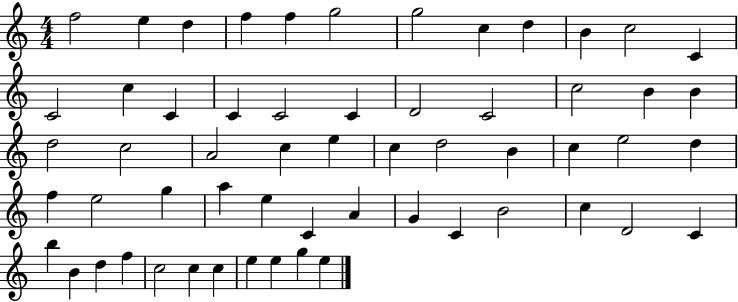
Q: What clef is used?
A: treble